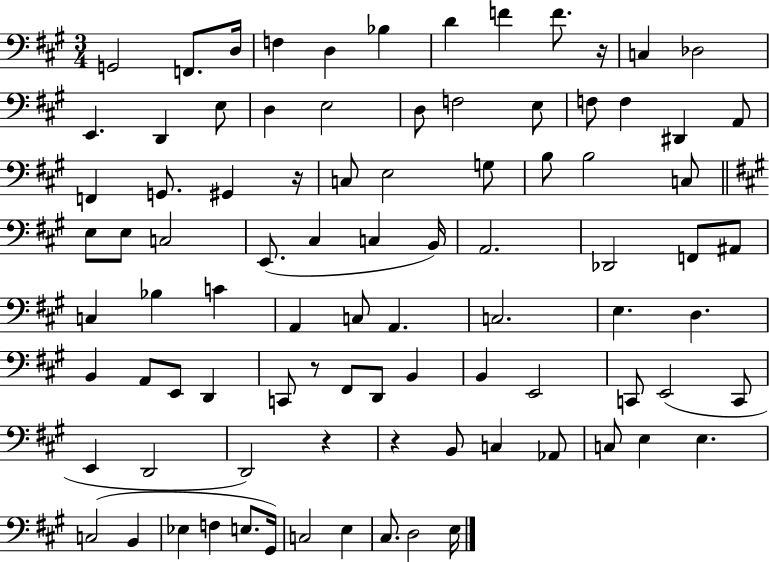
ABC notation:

X:1
T:
M:3/4
L:1/8
K:A clef=bass
=G,,4 =F,,3/2 D,/2 | =F,2 D,2 _B,2 | D2 =F2 =F3/2 z/2 | =C,2 _D,4 |
E,,3 D,,2 E, | D,2 E,4 | D, =F,4 E, | =F, =F,2 ^D,,2 A,, |
=F,,2 =G,,3/2 ^G,,2 z/2 | =C, E,4 =G, | B, B,4 =C, ||
K:A clef=bass
E, E, =C,4 | (E,,3/2 C,2 =C,2 B,,/2) | A,,6 | _D,,4 =F,, ^A,, |
=C,2 _B,2 =C2 | A,,2 =C, A,,3 | =C,6 | E,3 D,3 |
B,,2 A,, E,, D,,2 | =C,, z F,, D,, B,,2 | B,,2 E,,4 | =C,, (E,,4 =C,, |
E,,2 D,,4 | D,,4) z2 | z2 B,, =C,2 _A,, | =C, E,2 E,3 |
(=C,4 B,,2 | _E,2 =F,2 =E,3/2 G,,/2) | =C,4 E,2 | C,3/2 D,4 E,/2 |]